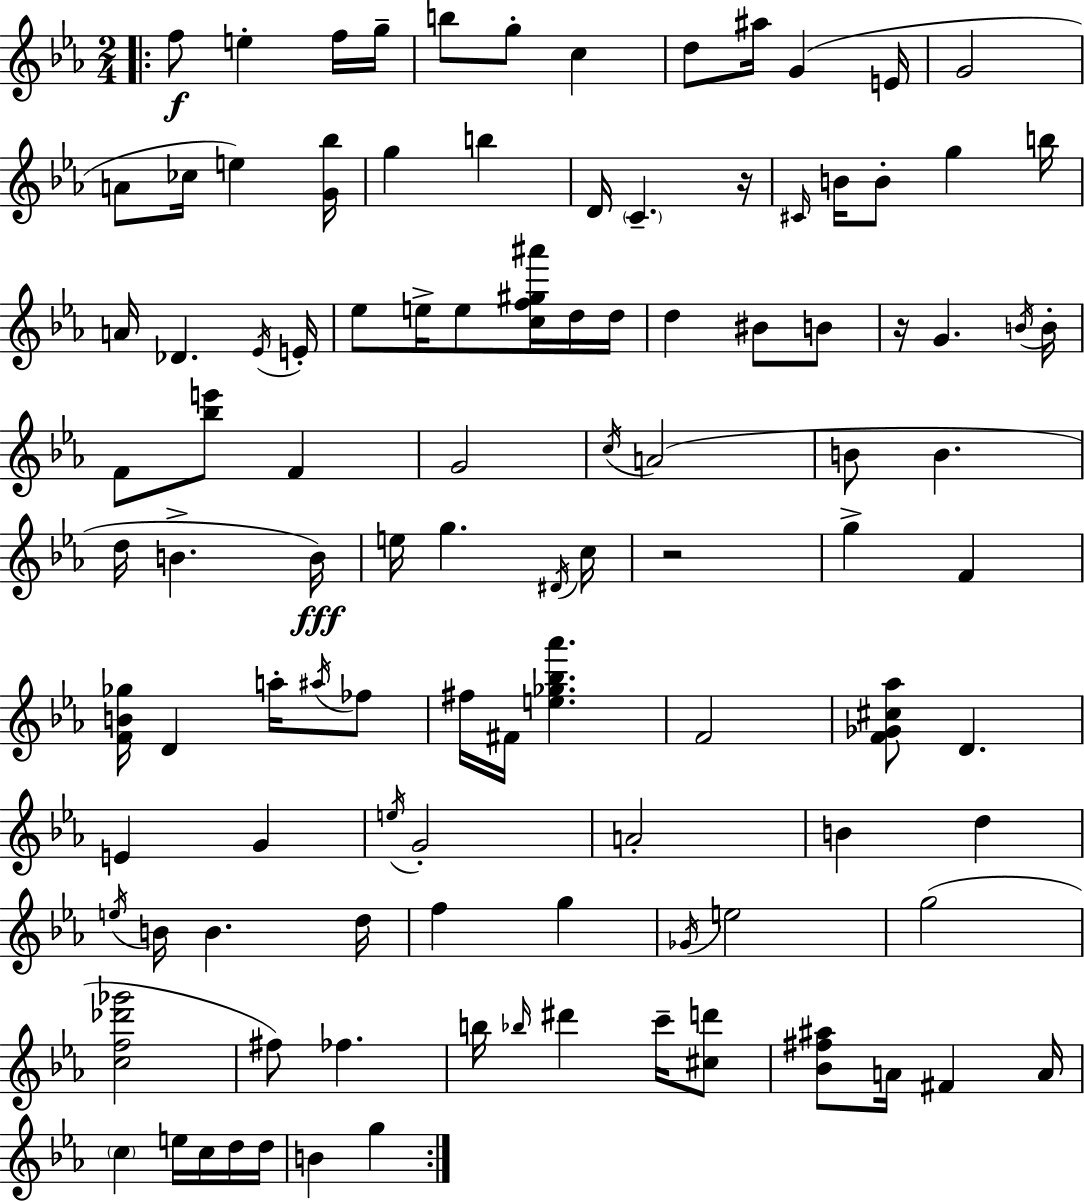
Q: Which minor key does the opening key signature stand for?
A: C minor